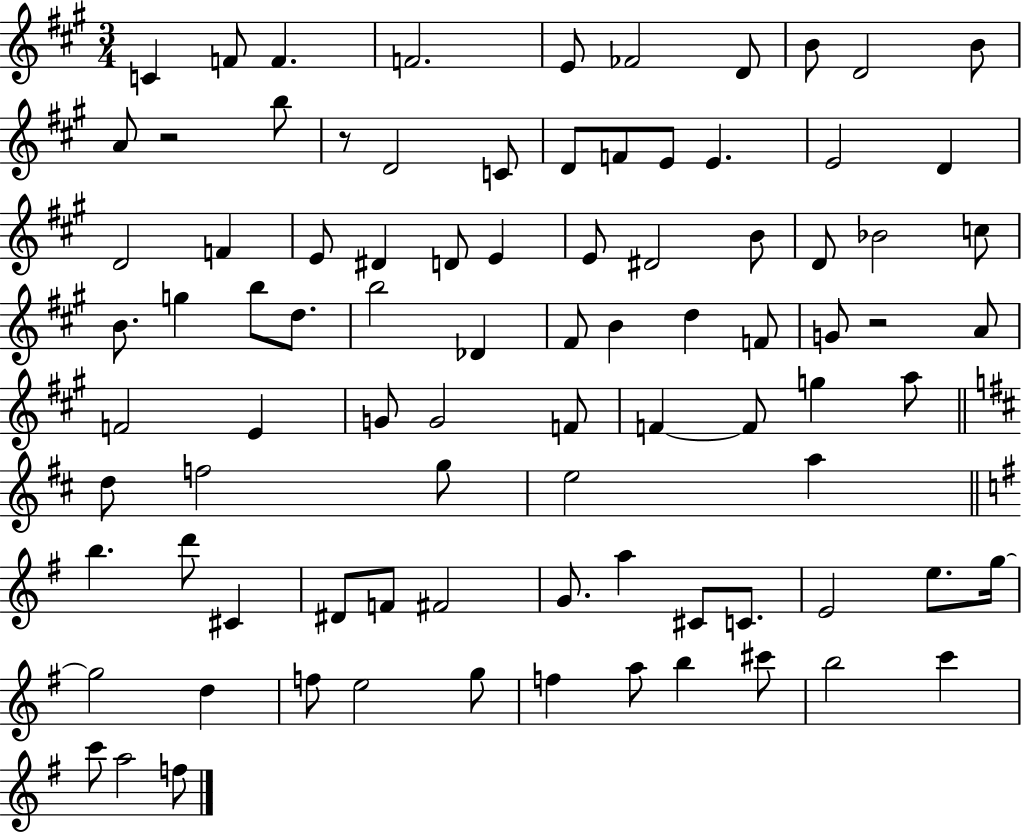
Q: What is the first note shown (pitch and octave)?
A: C4